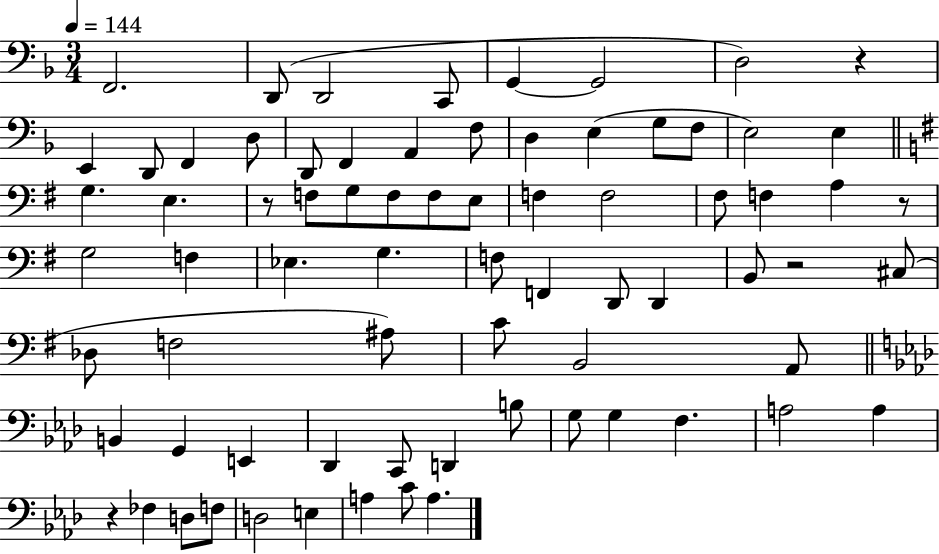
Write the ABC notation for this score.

X:1
T:
M:3/4
L:1/8
Q:1/4=144
K:F clef=bass
F,,6 | (D,, D,,4 C,, | G,,2- G,,4 | D,4) z2 |
E,,2 D,, F,,2 D, | D,, F,,2 A,,2 F, | D,2 (E,2 G, F, | E,4) E,2 ||
K:G clef=bass
G,3 E,3 | z =F, G, =F, =F, E, | =F,2 =F,4 | F, =F,2 A,2 z |
G,4 =F,2 | _E,3 G,3 | =F, =F,,2 D,, D,,2 | B,, z4 (^C, |
_D, =F,4 ^A,) | C B,,4 A,, ||
K:Ab clef=bass
=B,,2 G,,2 =E,,2 | D,,2 C,, =D,,2 =B, | G, G,2 F,3 | =A,4 =A,2 |
z2 _F,2 =D, =F, | =D,4 =E,2 | =A,2 C =A,3 |]